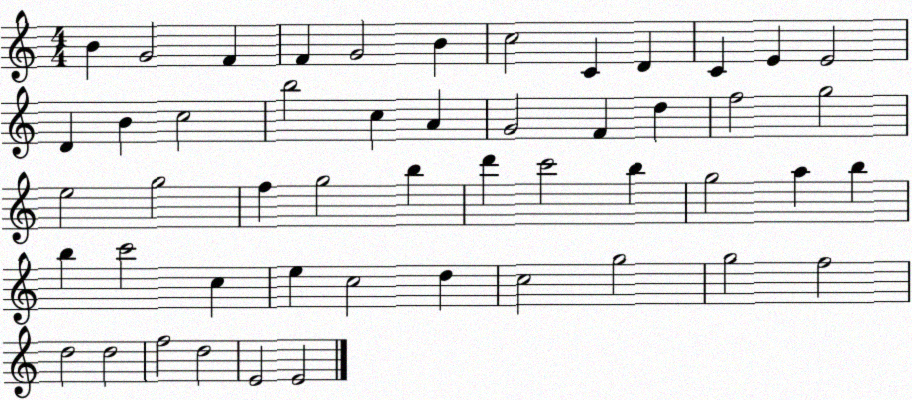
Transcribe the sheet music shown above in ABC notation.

X:1
T:
M:4/4
L:1/8
K:C
B2 G4 F2 | F2 G4 B2 | c4 C2 D2 | C2 E2 E4 |
D2 B2 c4 | b4 c2 A2 | G4 F2 d2 | f4 g4 |
e4 g4 | f2 g4 b2 | d'2 c'4 b2 | g4 a2 b2 |
b2 c'4 c2 | e2 c4 d2 | c4 g4 | g4 f4 |
d4 d4 | f4 d4 | E4 E4 |]